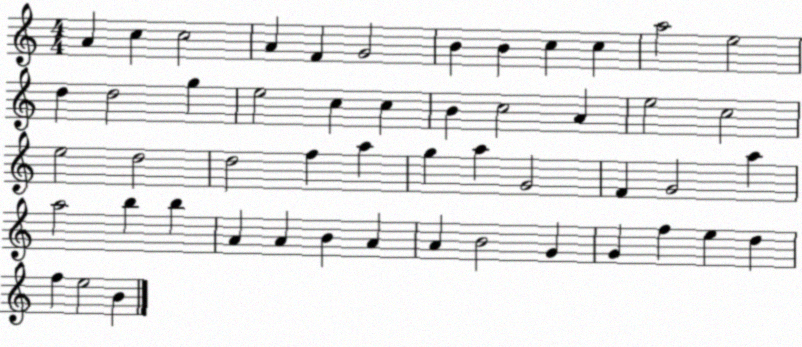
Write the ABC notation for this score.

X:1
T:
M:4/4
L:1/8
K:C
A2 c2 c4 | A2 F2 G4 | B2 B2 c2 c2 | a4 e4 |
d2 d4 g2 | e4 c2 c2 | B2 c4 A2 | e4 c4 |
e4 d4 | d4 f2 a2 | g2 a2 G4 | F2 G4 a2 |
a4 b2 b2 | A2 A2 B2 A2 | A2 B4 G2 | G2 f2 e2 d2 |
f2 e4 B2 |]